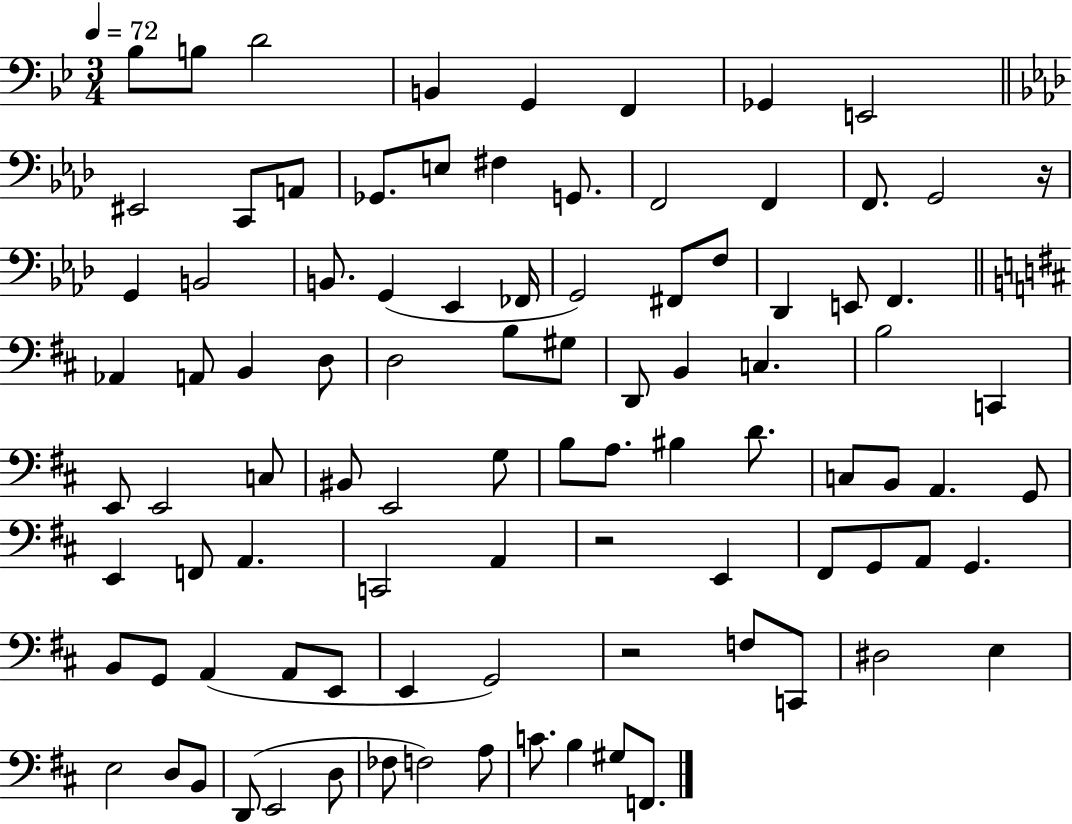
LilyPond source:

{
  \clef bass
  \numericTimeSignature
  \time 3/4
  \key bes \major
  \tempo 4 = 72
  bes8 b8 d'2 | b,4 g,4 f,4 | ges,4 e,2 | \bar "||" \break \key aes \major eis,2 c,8 a,8 | ges,8. e8 fis4 g,8. | f,2 f,4 | f,8. g,2 r16 | \break g,4 b,2 | b,8. g,4( ees,4 fes,16 | g,2) fis,8 f8 | des,4 e,8 f,4. | \break \bar "||" \break \key d \major aes,4 a,8 b,4 d8 | d2 b8 gis8 | d,8 b,4 c4. | b2 c,4 | \break e,8 e,2 c8 | bis,8 e,2 g8 | b8 a8. bis4 d'8. | c8 b,8 a,4. g,8 | \break e,4 f,8 a,4. | c,2 a,4 | r2 e,4 | fis,8 g,8 a,8 g,4. | \break b,8 g,8 a,4( a,8 e,8 | e,4 g,2) | r2 f8 c,8 | dis2 e4 | \break e2 d8 b,8 | d,8( e,2 d8 | fes8 f2) a8 | c'8. b4 gis8 f,8. | \break \bar "|."
}